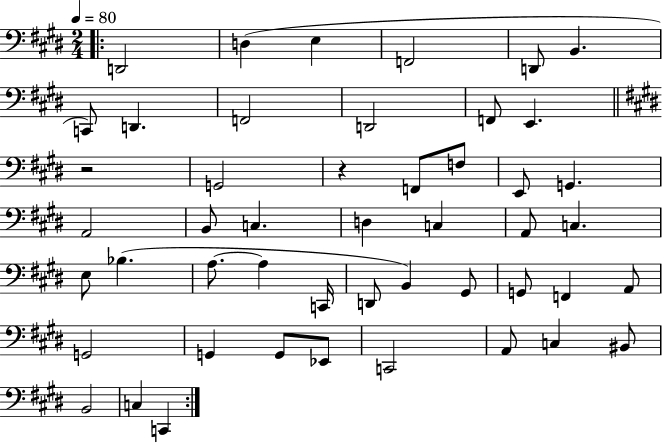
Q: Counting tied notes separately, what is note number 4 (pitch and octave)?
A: F2